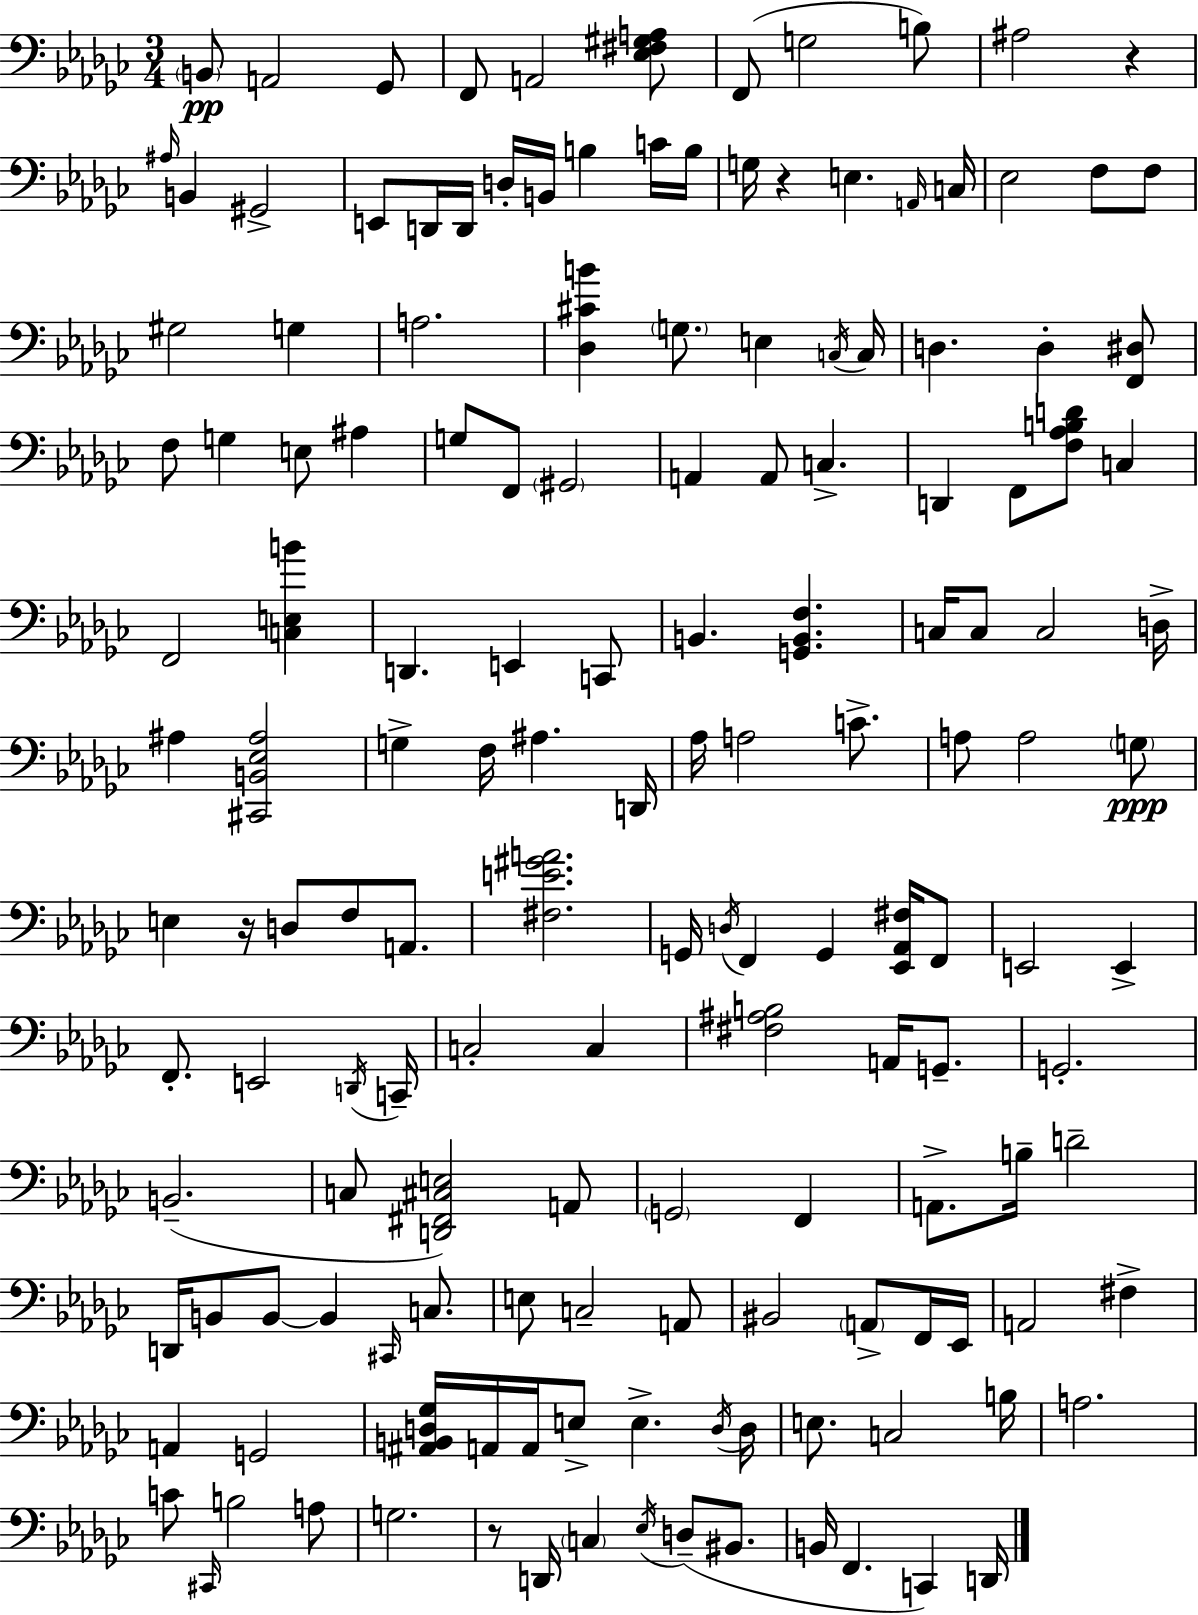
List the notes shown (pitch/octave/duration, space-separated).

B2/e A2/h Gb2/e F2/e A2/h [Eb3,F#3,G#3,A3]/e F2/e G3/h B3/e A#3/h R/q {A#3/s} B2/q G#2/h E2/e D2/s D2/s D3/s B2/s B3/q C4/s B3/s G3/s R/q E3/q. {A2/s} C3/s Eb3/h F3/e F3/e G#3/h G3/q A3/h. [Db3,C#4,B4]/q G3/e. E3/q {C3/s} C3/s D3/q. D3/q [F2,D#3]/e F3/e G3/q E3/e A#3/q G3/e F2/e G#2/h A2/q A2/e C3/q. D2/q F2/e [F3,Ab3,B3,D4]/e C3/q F2/h [C3,E3,B4]/q D2/q. E2/q C2/e B2/q. [G2,B2,F3]/q. C3/s C3/e C3/h D3/s A#3/q [C#2,B2,Eb3,A#3]/h G3/q F3/s A#3/q. D2/s Ab3/s A3/h C4/e. A3/e A3/h G3/e E3/q R/s D3/e F3/e A2/e. [F#3,E4,G#4,A4]/h. G2/s {D3/s} F2/q G2/q [Eb2,Ab2,F#3]/s F2/e E2/h E2/q F2/e. E2/h {D2/s} C2/s C3/h C3/q [F#3,A#3,B3]/h A2/s G2/e. G2/h. B2/h. C3/e [D2,F#2,C#3,E3]/h A2/e G2/h F2/q A2/e. B3/s D4/h D2/s B2/e B2/e B2/q {C#2/s} C3/e. E3/e C3/h A2/e B#2/h A2/e F2/s Eb2/s A2/h F#3/q A2/q G2/h [A#2,B2,D3,Gb3]/s A2/s A2/s E3/e E3/q. {D3/s} D3/s E3/e. C3/h B3/s A3/h. C4/e {C#2/s} B3/h A3/e G3/h. R/e D2/s C3/q {Eb3/s} D3/e B#2/e. B2/s F2/q. C2/q D2/s